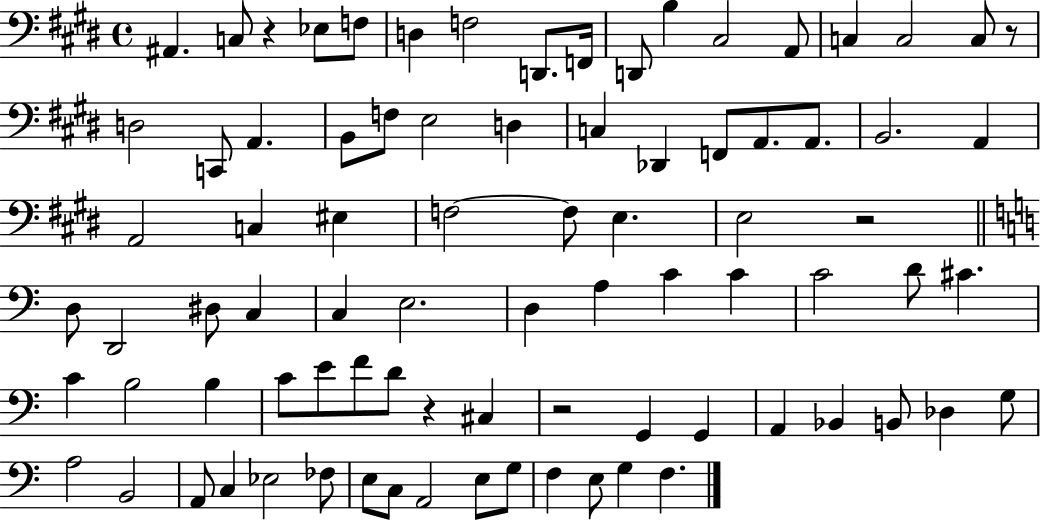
A#2/q. C3/e R/q Eb3/e F3/e D3/q F3/h D2/e. F2/s D2/e B3/q C#3/h A2/e C3/q C3/h C3/e R/e D3/h C2/e A2/q. B2/e F3/e E3/h D3/q C3/q Db2/q F2/e A2/e. A2/e. B2/h. A2/q A2/h C3/q E#3/q F3/h F3/e E3/q. E3/h R/h D3/e D2/h D#3/e C3/q C3/q E3/h. D3/q A3/q C4/q C4/q C4/h D4/e C#4/q. C4/q B3/h B3/q C4/e E4/e F4/e D4/e R/q C#3/q R/h G2/q G2/q A2/q Bb2/q B2/e Db3/q G3/e A3/h B2/h A2/e C3/q Eb3/h Fb3/e E3/e C3/e A2/h E3/e G3/e F3/q E3/e G3/q F3/q.